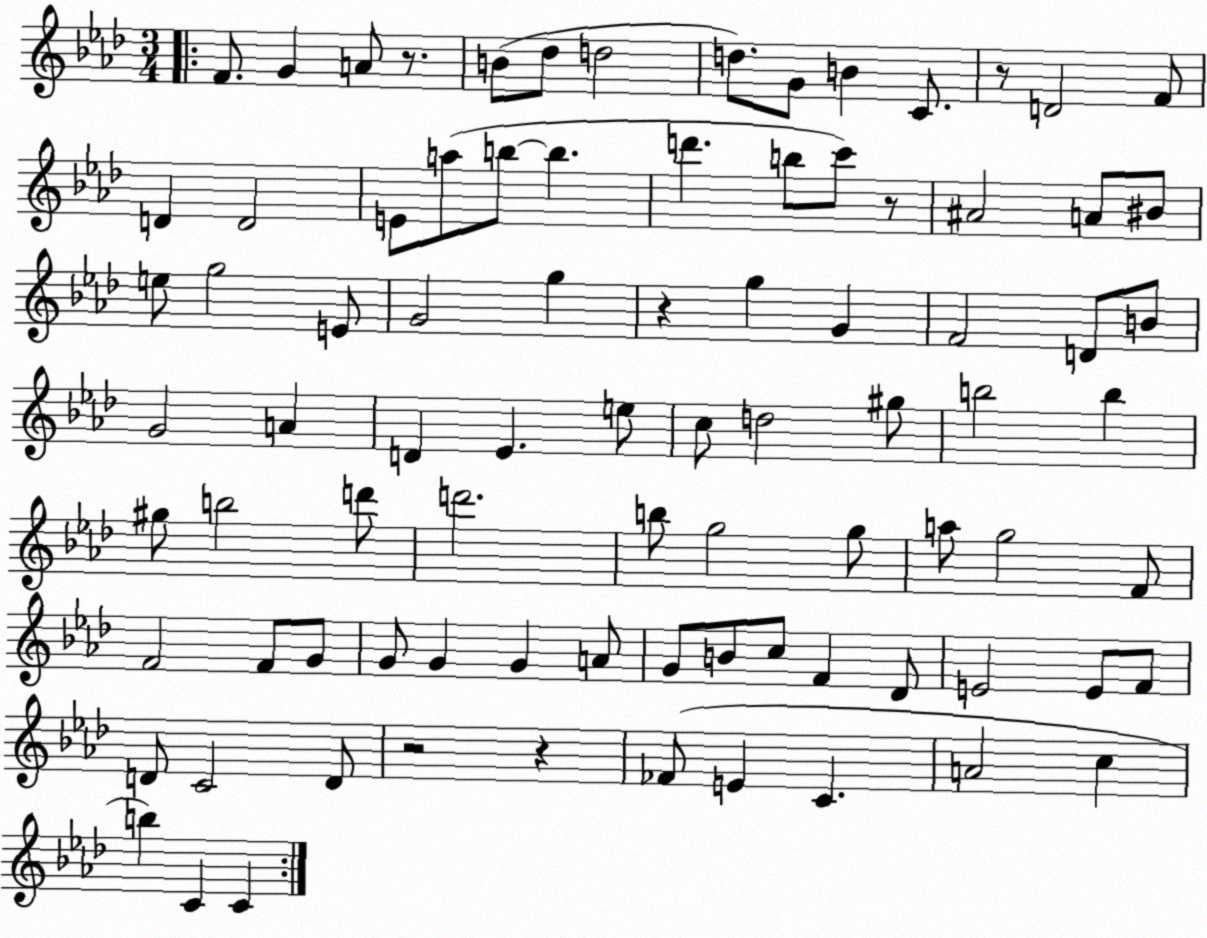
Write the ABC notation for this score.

X:1
T:
M:3/4
L:1/8
K:Ab
|: F3/2 G2 =A z3/2 | (=B d =d4 | =d3/2) G =B2 C3/2 | z =D4 F |
=D2 =D4 | =E (=a =b- =b3 | =d'3 =b c') z | ^A4 =A ^B |
=e g4 =E | G4 g2 | z2 g2 G2 | F4 =D =B |
G4 =A2 | =D2 E3 =e | c =d4 ^g | =b4 =b2 |
^g =b4 =d' | =d'6 | =b g4 g | =a g4 F |
F4 F G | G G2 G2 =A | G =B c F2 D | =E4 =E F |
=D C4 =D | z4 z2 | (_F =E2 C3 | =A4 c2 |
=b2) C2 C2 :|